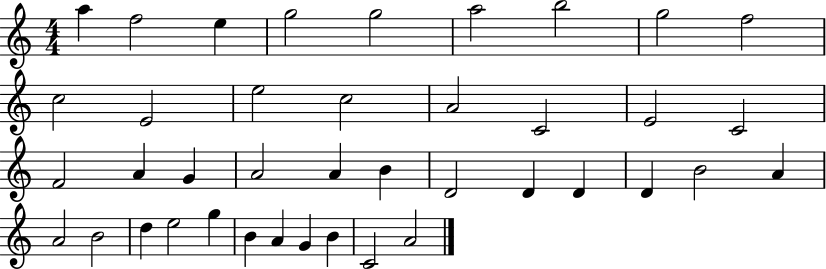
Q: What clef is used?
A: treble